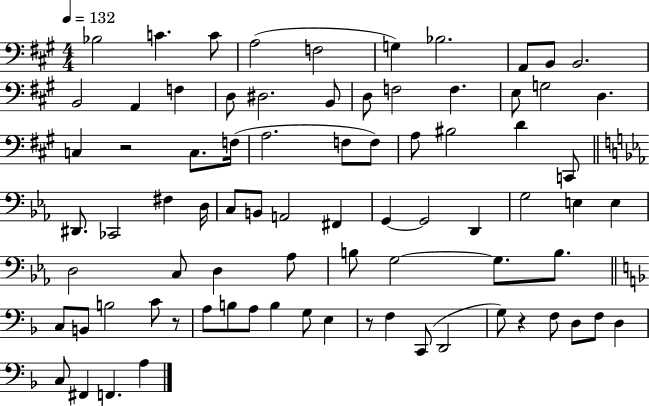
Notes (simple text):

Bb3/h C4/q. C4/e A3/h F3/h G3/q Bb3/h. A2/e B2/e B2/h. B2/h A2/q F3/q D3/e D#3/h. B2/e D3/e F3/h F3/q. E3/e G3/h D3/q. C3/q R/h C3/e. F3/s A3/h. F3/e F3/e A3/e B#3/h D4/q C2/e D#2/e. Cb2/h F#3/q D3/s C3/e B2/e A2/h F#2/q G2/q G2/h D2/q G3/h E3/q E3/q D3/h C3/e D3/q Ab3/e B3/e G3/h G3/e. B3/e. C3/e B2/e B3/h C4/e R/e A3/e B3/e A3/e B3/q G3/e E3/q R/e F3/q C2/e D2/h G3/e R/q F3/e D3/e F3/e D3/q C3/e F#2/q F2/q. A3/q